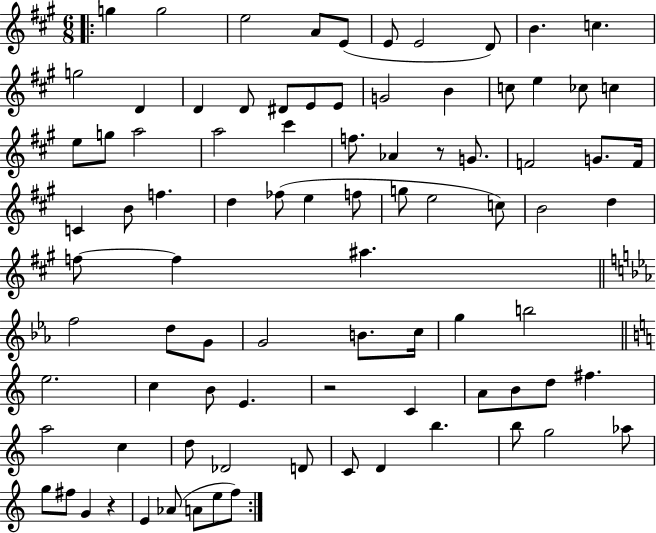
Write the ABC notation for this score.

X:1
T:
M:6/8
L:1/8
K:A
|: =g2 =g4 | e4 A (E | E E4 D) | B3 =c3 |
=g4 D2 | D2 D ^D E E | =G4 B2 | =c e2 _c =c2 |
e =g a4 | a4 c'2 | =f3/2 _A2 z =G3/2 | =F4 =G3/2 =F/2 |
=C2 B =f3 | d2 (_f e2 =f | =g e4 =c) | B4 d2 |
=f- =f2 ^a3 ||
K:Eb
f4 d G | G4 =B3/2 c/2 | g2 =b4 ||
K:C
e6 | c2 B E3 | z4 C2 | A B d ^f3 |
a4 c2 | d _D4 =D | C D2 b3 | b g4 _a |
g ^f G2 z2 | E2 (_A =A e f) :|